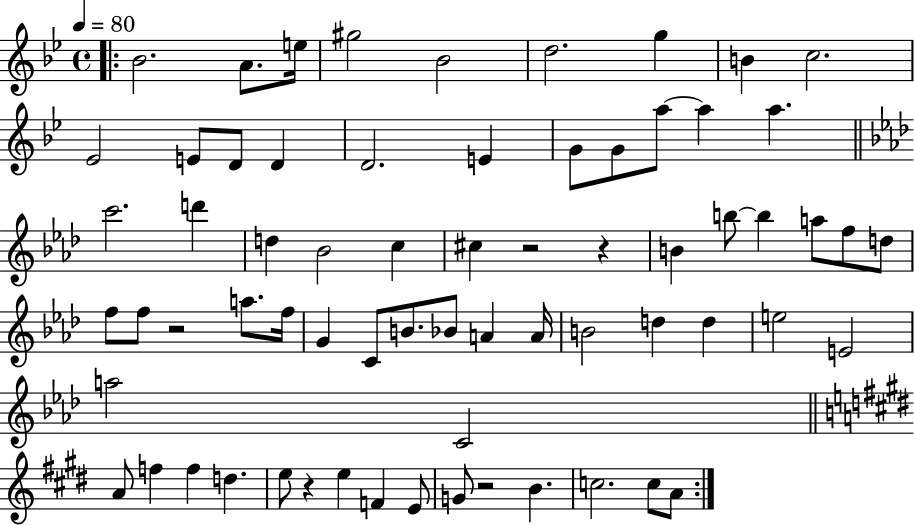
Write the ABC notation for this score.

X:1
T:
M:C
L:1/8
Q:1/4=80
K:Bb
|: B6 A3/2 =e/2 | ^g4 B4 | d6 g2 | =B2 c6 |
E4 =E D D2 | D6 =E2 | G G a- a2 a3 ||
K:Ab
c'6 =d'2 | =d2 B4 c2 | ^c2 z4 z2 | =B2 =b- =b2 =a f =d |
f f z4 =a3/2 f/2 | G2 C =B3/2 _B =A2 =A/2 | =B4 =d2 =d2 | =e4 =E4 |
=a4 C4 ||
K:E
A =f2 =f2 =d3 | e z2 e2 =F2 E | =G z4 B3 | =c6 =c A :|